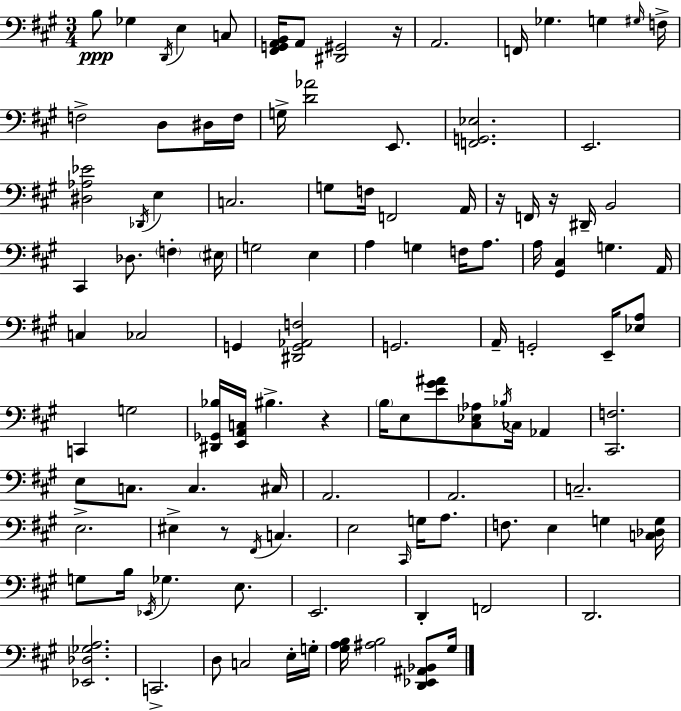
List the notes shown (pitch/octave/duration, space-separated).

B3/e Gb3/q {D2/s} E3/q C3/e [F#2,G2,A2,B2]/s A2/e [D#2,G#2]/h R/s A2/h. F2/s Gb3/q. G3/q {G#3/s} F3/s F3/h D3/e D#3/s F3/s G3/s [D4,Ab4]/h E2/e. [F2,G2,Eb3]/h. E2/h. [D#3,Ab3,Eb4]/h {Db2/s} E3/q C3/h. G3/e F3/s F2/h A2/s R/s F2/s R/s D#2/s B2/h C#2/q Db3/e. F3/q E#3/s G3/h E3/q A3/q G3/q F3/s A3/e. A3/s [G#2,C#3]/q G3/q. A2/s C3/q Cb3/h G2/q [D#2,G2,Ab2,F3]/h G2/h. A2/s G2/h E2/s [Eb3,A3]/e C2/q G3/h [D#2,Gb2,Bb3]/s [E2,A2,C3]/s B#3/q. R/q B3/s E3/e [E4,G#4,A#4]/e [C#3,Eb3,Ab3]/e {Bb3/s} Cb3/s Ab2/q [C#2,F3]/h. E3/e C3/e. C3/q. C#3/s A2/h. A2/h. C3/h. E3/h. E#3/q R/e {F#2/s} C3/q. E3/h {C#2/s} G3/s A3/e. F3/e. E3/q G3/q [C3,Db3,G3]/s G3/e B3/s {Eb2/s} Gb3/q. E3/e. E2/h. D2/q F2/h D2/h. [Eb2,Db3,Gb3,A3]/h. C2/h. D3/e C3/h E3/s G3/s [G#3,A3,B3]/s [A#3,B3]/h [D2,Eb2,A#2,Bb2]/e G#3/s